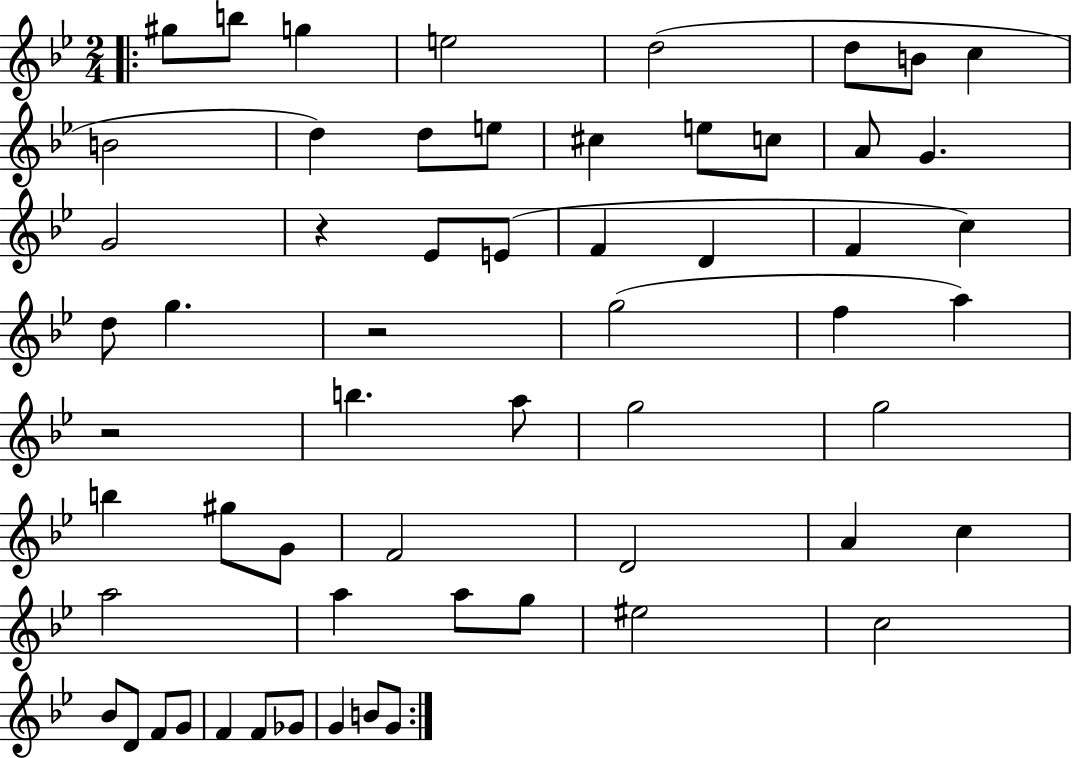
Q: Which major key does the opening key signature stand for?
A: Bb major